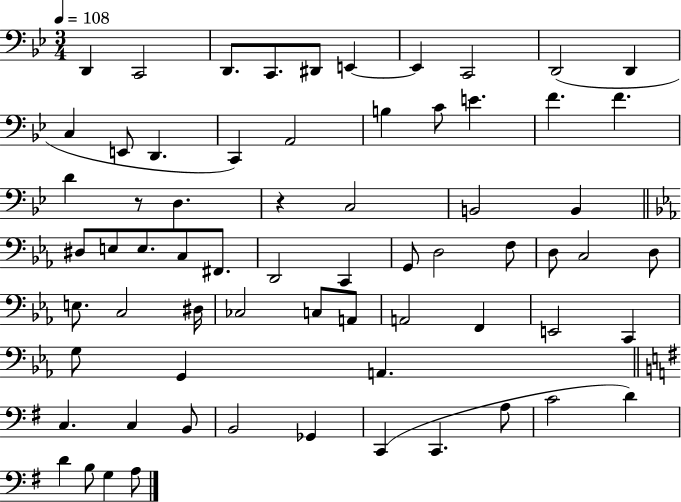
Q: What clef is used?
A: bass